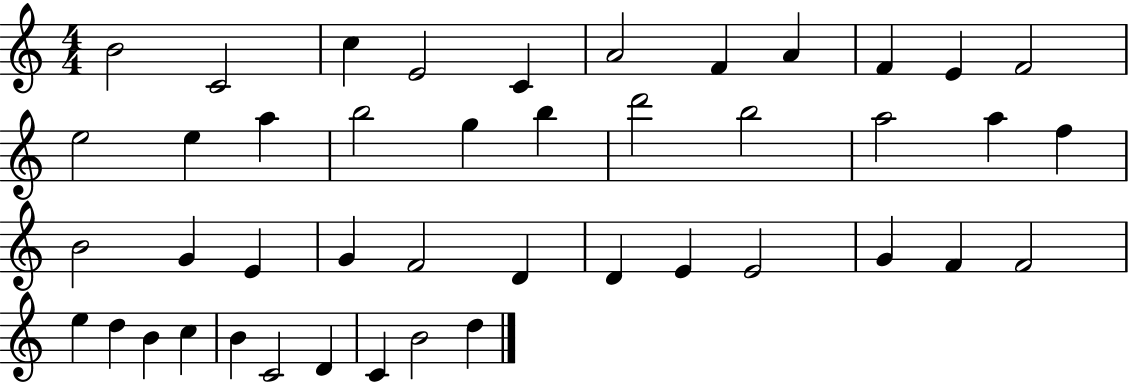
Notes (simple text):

B4/h C4/h C5/q E4/h C4/q A4/h F4/q A4/q F4/q E4/q F4/h E5/h E5/q A5/q B5/h G5/q B5/q D6/h B5/h A5/h A5/q F5/q B4/h G4/q E4/q G4/q F4/h D4/q D4/q E4/q E4/h G4/q F4/q F4/h E5/q D5/q B4/q C5/q B4/q C4/h D4/q C4/q B4/h D5/q